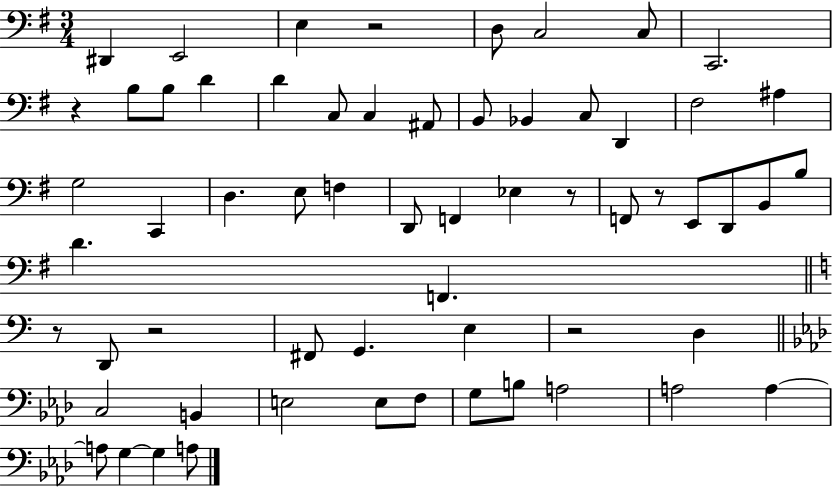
{
  \clef bass
  \numericTimeSignature
  \time 3/4
  \key g \major
  dis,4 e,2 | e4 r2 | d8 c2 c8 | c,2. | \break r4 b8 b8 d'4 | d'4 c8 c4 ais,8 | b,8 bes,4 c8 d,4 | fis2 ais4 | \break g2 c,4 | d4. e8 f4 | d,8 f,4 ees4 r8 | f,8 r8 e,8 d,8 b,8 b8 | \break d'4. f,4. | \bar "||" \break \key a \minor r8 d,8 r2 | fis,8 g,4. e4 | r2 d4 | \bar "||" \break \key aes \major c2 b,4 | e2 e8 f8 | g8 b8 a2 | a2 a4~ | \break a8 g4~ g4 a8 | \bar "|."
}